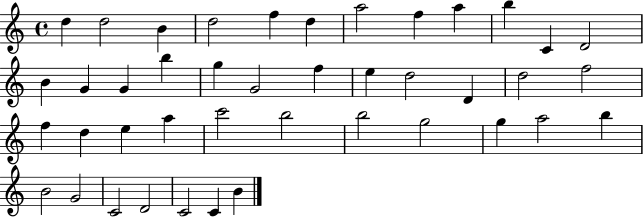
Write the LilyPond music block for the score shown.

{
  \clef treble
  \time 4/4
  \defaultTimeSignature
  \key c \major
  d''4 d''2 b'4 | d''2 f''4 d''4 | a''2 f''4 a''4 | b''4 c'4 d'2 | \break b'4 g'4 g'4 b''4 | g''4 g'2 f''4 | e''4 d''2 d'4 | d''2 f''2 | \break f''4 d''4 e''4 a''4 | c'''2 b''2 | b''2 g''2 | g''4 a''2 b''4 | \break b'2 g'2 | c'2 d'2 | c'2 c'4 b'4 | \bar "|."
}